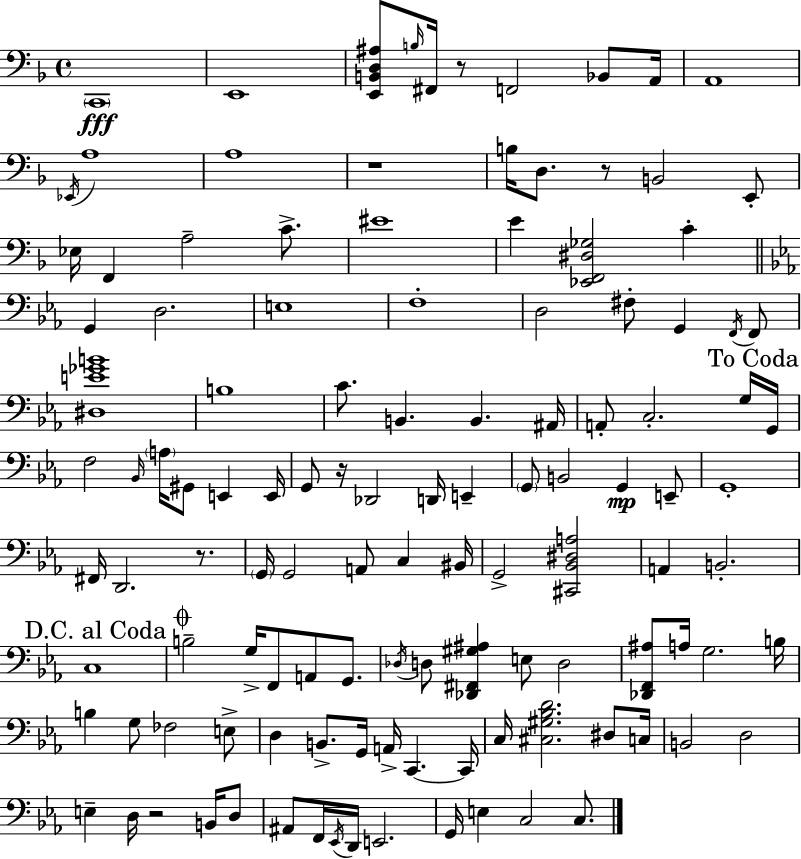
X:1
T:
M:C
L:1/8
K:Dm clef=bass
!fff!C,,8 | E,,8 | [E,,=B,,D,^A,] {=B,/2} ^F,,/2 z =F,,4 _B,, =A,,/2 | A,,8 |
{/_E,,/2} A,8 | A,8 | z8 | =B,/2 D,3/2 z =B,,4 .E,, |
_E,/2 F,,2 !tenuto!A,4 !accent!C3/2 | ^E8 | E2 [_E,,F,,^D,_G,]4 .C2 ||
K:Eb clef=bass
G,,2 D,6 | =E,8 | .F,8 | D,4 .^F, G,,2 {/=F,,/2} =F,, |
[^D,=E_G=B]8 | =B,8 | C3/2 =B,,3 =B,,3 ^A,,/2 | .=A,, .C,6 G,/2 G,,/2 "^To Coda"|
F,4 {B,,/2} =A,/2 ^G,, =E,,2 =E,,/2 | G,, z/2 _D,,4 =D,,/2 !tenuto!=E,,2 | G,, =B,,4 !mp!G,,2 !tenuto!=E,, | .G,,8 |
^F,,/2 D,,6 z3/2 | G,,/2 G,,4 =A,, C,2 ^B,,/2 | !accent!G,,4 [^C,,B,,^D,=A,]4 | =A,,2 .=B,,6 |
C,8 "^D.C. al Coda"| !coda!!tenuto!=B,4 !accent!G,/2 F,, =A,, G,,3/2 | {/_D,/2} =D, [_D,,^F,,^G,^A,]2 =E, =D,4 | [_D,,F,,^A,] =A,/2 G,6 =B,/2 |
=B,2 G, _F,4 !accent!=E, | D,2 !accent!=B,,3/2 G,,/2 !accent!=A,,/2 C,,3- C,,/2 | C,/2 [^C,^G,B,D]6 ^D, =C,/2 | =B,,4 D,4 |
!tenuto!=E,2 D,/2 z4 =B,,/2 D, | ^A,, F,,/2 {/E,,/2} D,,/2 =E,,6 | G,,/2 =E,2 C,4 C,3/2 |]